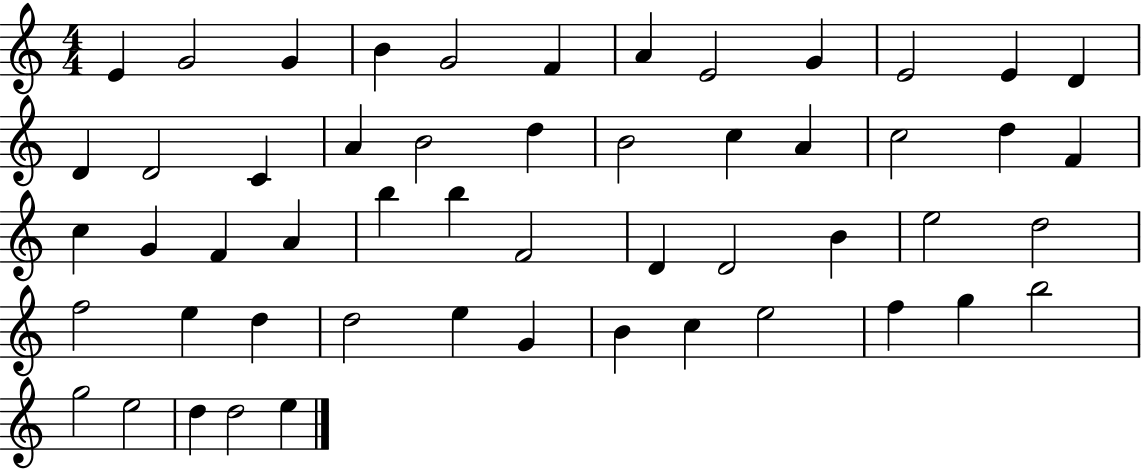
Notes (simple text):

E4/q G4/h G4/q B4/q G4/h F4/q A4/q E4/h G4/q E4/h E4/q D4/q D4/q D4/h C4/q A4/q B4/h D5/q B4/h C5/q A4/q C5/h D5/q F4/q C5/q G4/q F4/q A4/q B5/q B5/q F4/h D4/q D4/h B4/q E5/h D5/h F5/h E5/q D5/q D5/h E5/q G4/q B4/q C5/q E5/h F5/q G5/q B5/h G5/h E5/h D5/q D5/h E5/q